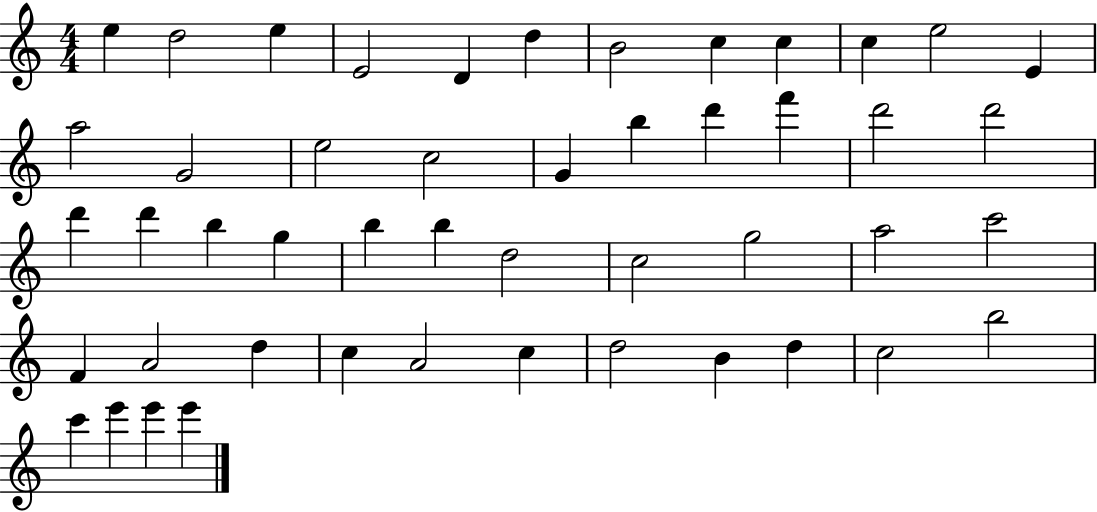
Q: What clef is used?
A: treble